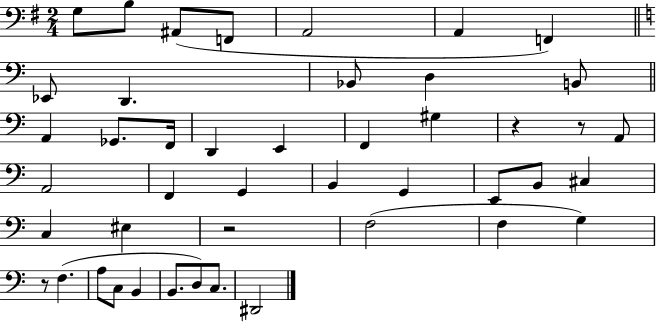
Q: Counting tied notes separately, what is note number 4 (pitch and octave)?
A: F2